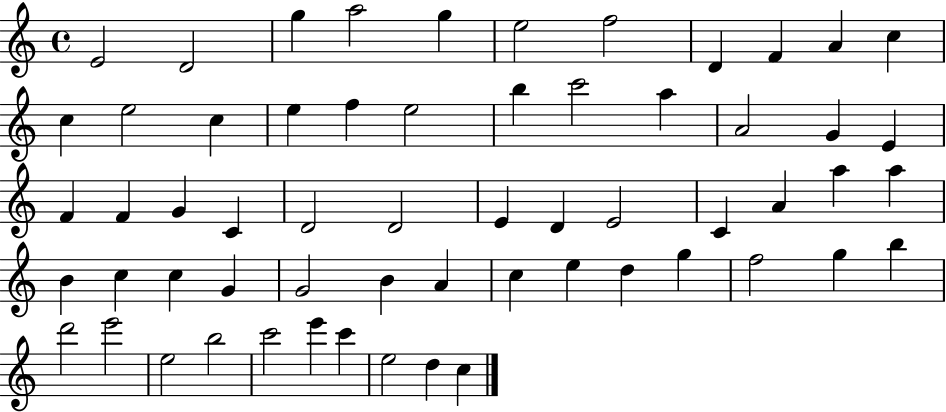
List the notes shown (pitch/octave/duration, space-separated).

E4/h D4/h G5/q A5/h G5/q E5/h F5/h D4/q F4/q A4/q C5/q C5/q E5/h C5/q E5/q F5/q E5/h B5/q C6/h A5/q A4/h G4/q E4/q F4/q F4/q G4/q C4/q D4/h D4/h E4/q D4/q E4/h C4/q A4/q A5/q A5/q B4/q C5/q C5/q G4/q G4/h B4/q A4/q C5/q E5/q D5/q G5/q F5/h G5/q B5/q D6/h E6/h E5/h B5/h C6/h E6/q C6/q E5/h D5/q C5/q